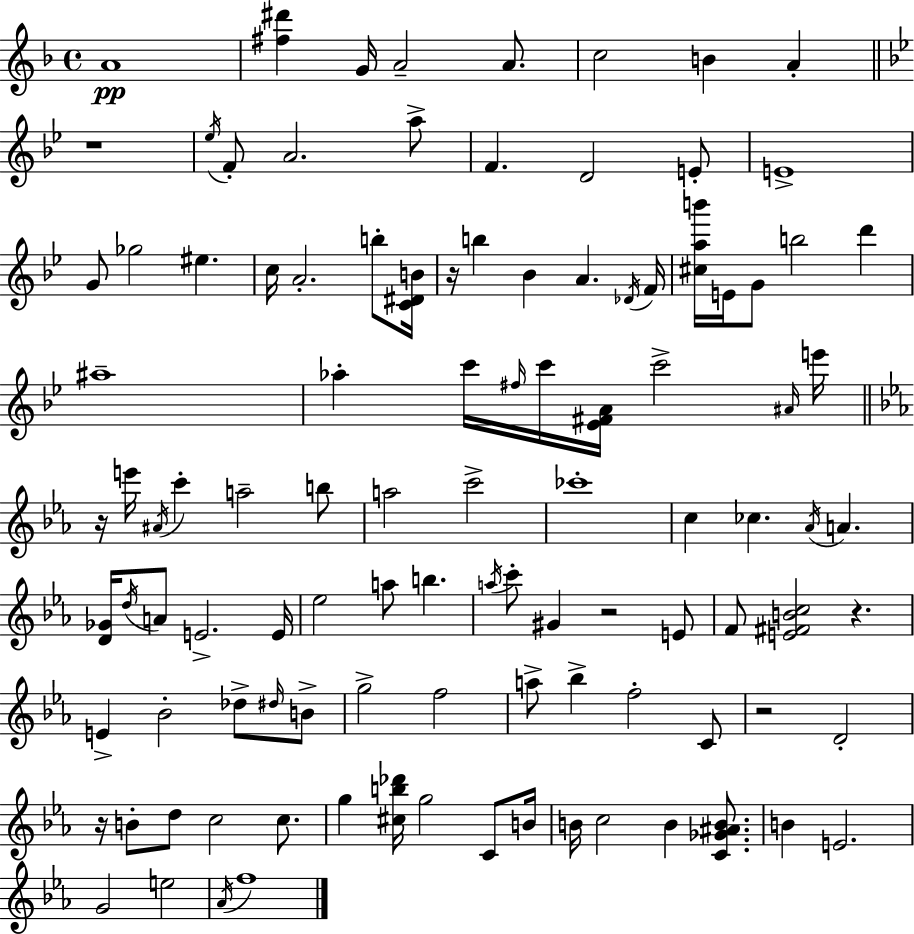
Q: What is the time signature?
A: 4/4